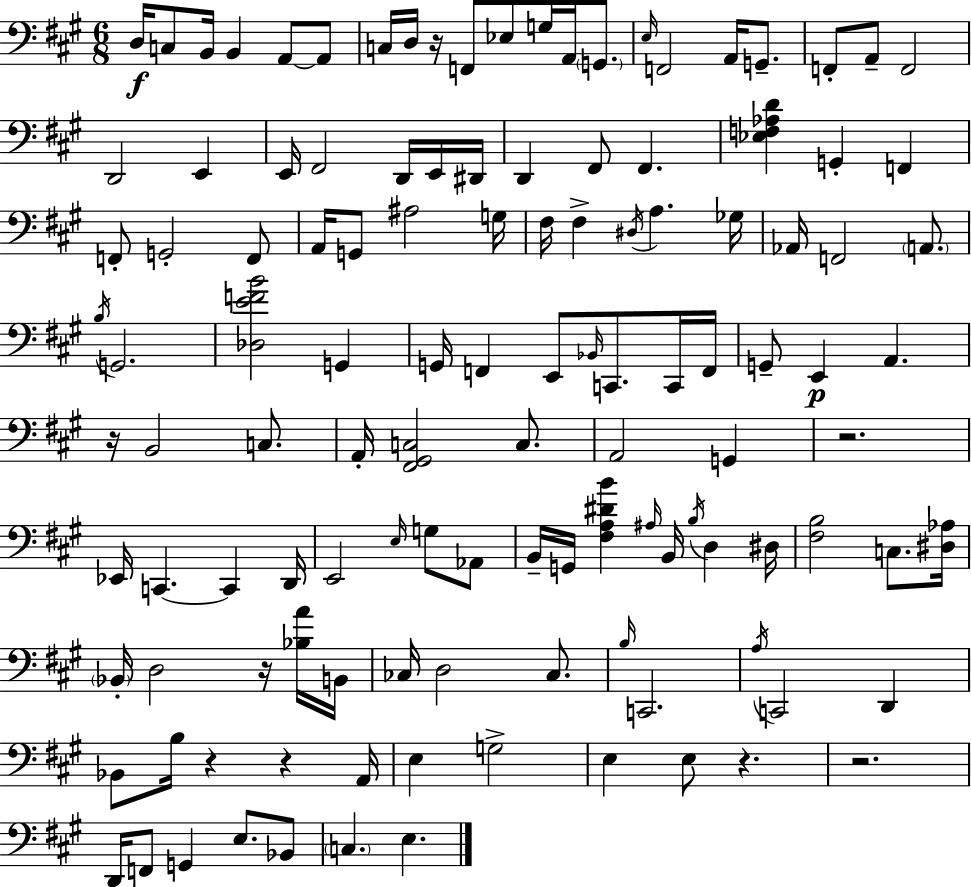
{
  \clef bass
  \numericTimeSignature
  \time 6/8
  \key a \major
  d16\f c8 b,16 b,4 a,8~ a,8 | c16 d16 r16 f,8 ees8 g16 a,16 \parenthesize g,8. | \grace { e16 } f,2 a,16 g,8.-- | f,8-. a,8-- f,2 | \break d,2 e,4 | e,16 fis,2 d,16 e,16 dis,16 | d,4 fis,8 fis,4. | <ees f aes d'>4 g,4-. f,4 | \break f,8-. g,2-. f,8 | a,16 g,8 ais2 g16 | fis16 fis4-> \acciaccatura { dis16 } a4. ges16 | aes,16 f,2 \parenthesize a,8. | \break \acciaccatura { b16 } g,2. | <des e' f' b'>2 g,4 | g,16 f,4 e,8 \grace { bes,16 } c,8. c,16 f,16 | g,8-- e,4\p a,4. | \break r16 b,2 c8. | a,16-. <fis, gis, c>2 c8. | a,2 g,4 | r2. | \break ees,16 c,4.~ c,4 d,16 | e,2 \grace { e16 } g8 aes,8 | b,16-- g,16 <fis a dis' b'>4 \grace { ais16 } b,16 \acciaccatura { b16 } d4 dis16 | <fis b>2 c8. <dis aes>16 | \break \parenthesize bes,16-. d2 r16 <bes a'>16 b,16 | ces16 d2 ces8. | \grace { b16 } c,2. | \acciaccatura { a16 } c,2 d,4 | \break bes,8 b16 r4 r4 a,16 | e4 g2-> | e4 e8 r4. | r2. | \break d,16 f,8 g,4 e8. bes,8 | \parenthesize c4. e4. | \bar "|."
}